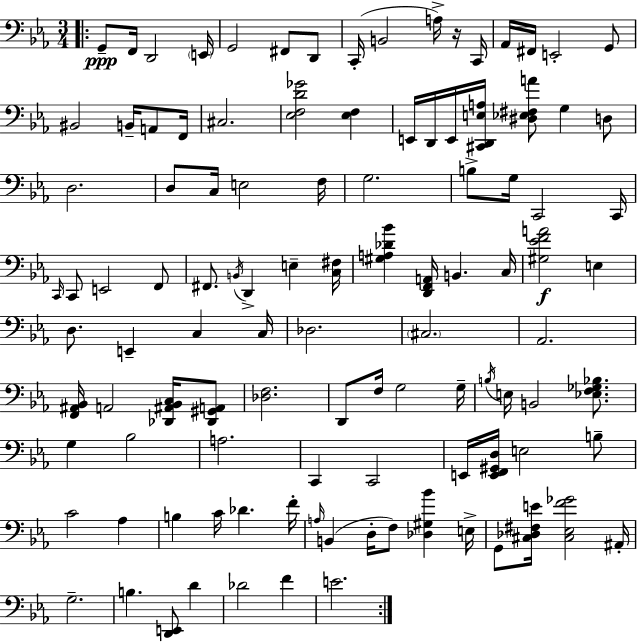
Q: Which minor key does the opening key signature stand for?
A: C minor